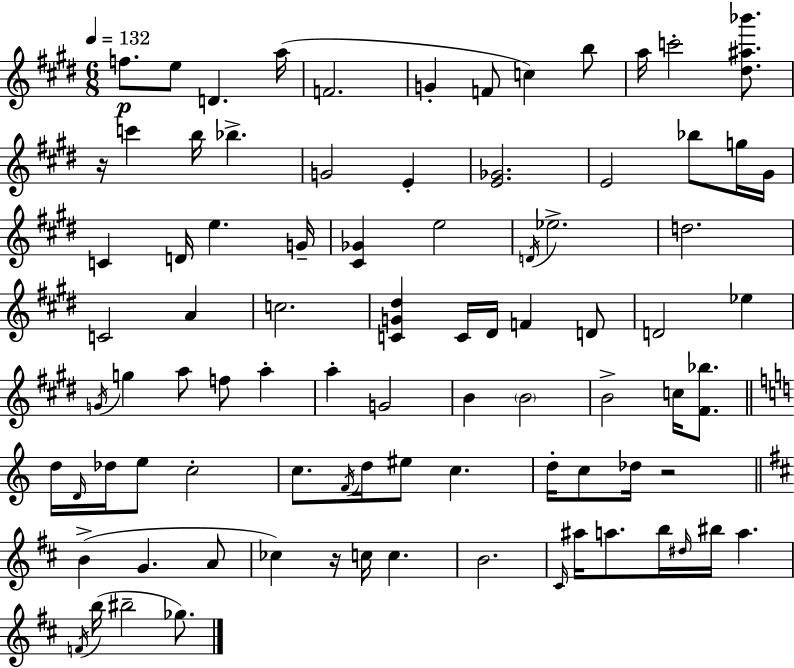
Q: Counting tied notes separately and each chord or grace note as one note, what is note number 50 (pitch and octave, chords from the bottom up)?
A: B4